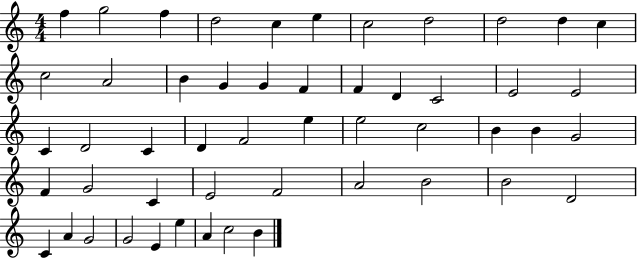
F5/q G5/h F5/q D5/h C5/q E5/q C5/h D5/h D5/h D5/q C5/q C5/h A4/h B4/q G4/q G4/q F4/q F4/q D4/q C4/h E4/h E4/h C4/q D4/h C4/q D4/q F4/h E5/q E5/h C5/h B4/q B4/q G4/h F4/q G4/h C4/q E4/h F4/h A4/h B4/h B4/h D4/h C4/q A4/q G4/h G4/h E4/q E5/q A4/q C5/h B4/q